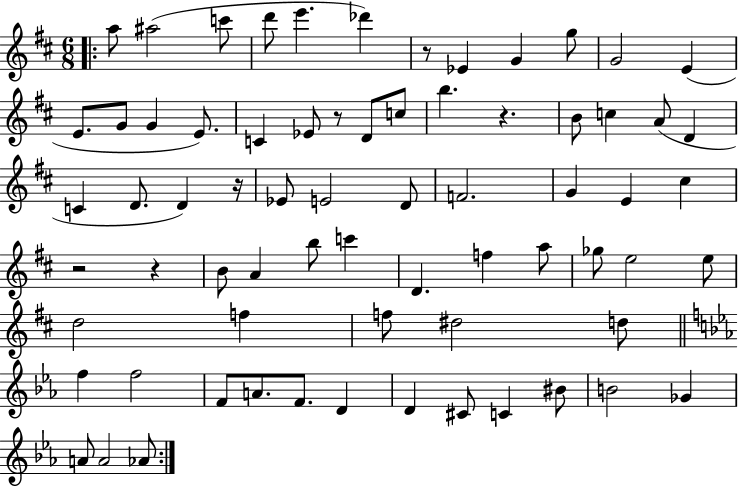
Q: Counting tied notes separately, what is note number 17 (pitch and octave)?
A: Eb4